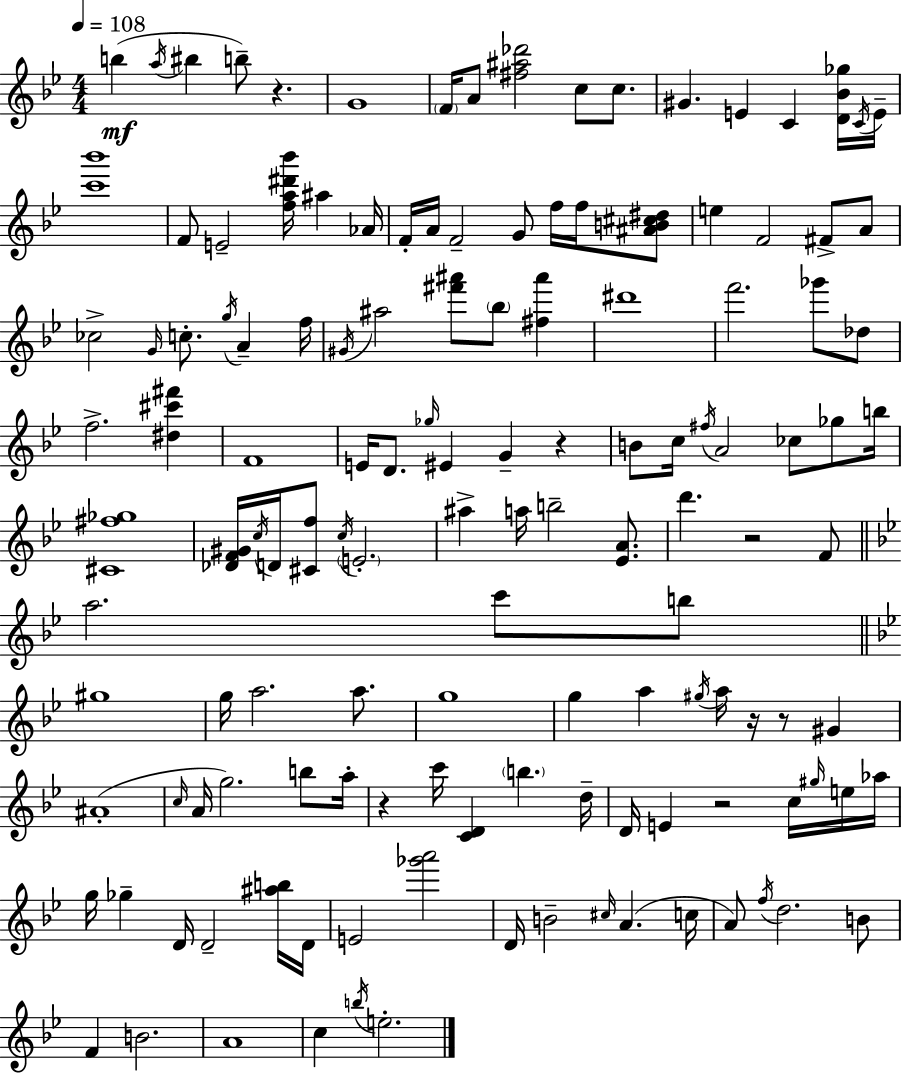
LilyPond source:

{
  \clef treble
  \numericTimeSignature
  \time 4/4
  \key bes \major
  \tempo 4 = 108
  b''4(\mf \acciaccatura { a''16 } bis''4 b''8--) r4. | g'1 | \parenthesize f'16 a'8 <fis'' ais'' des'''>2 c''8 c''8. | gis'4. e'4 c'4 <d' bes' ges''>16 \acciaccatura { c'16 } e'16-- | \break <c''' bes'''>1 | f'8 e'2-- <f'' a'' dis''' bes'''>16 ais''4 aes'16 | f'16-. a'16 f'2-- g'8 f''16 f''16 <ais' b' cis'' dis''>8 | e''4 f'2 fis'8-> a'8 | \break ces''2-> \grace { g'16 } c''8.-. \acciaccatura { g''16 } a'4-- f''16 | \acciaccatura { gis'16 } ais''2 <fis''' ais'''>8 \parenthesize bes''8 <fis'' ais'''>4 | dis'''1 | f'''2. ges'''8 des''8 | \break f''2.-> <dis'' cis''' fis'''>4 | f'1 | e'16 d'8. \grace { ges''16 } eis'4 g'4-- r4 | b'8 c''16 \acciaccatura { fis''16 } a'2 ces''8 ges''8 b''16 | \break <cis' fis'' ges''>1 | <des' f' gis'>16 \acciaccatura { c''16 } d'16 <cis' f''>8 \acciaccatura { c''16 } \parenthesize e'2.-. | ais''4-> a''16 b''2-- <ees' a'>8. | d'''4. r2 f'8 | \break \bar "||" \break \key bes \major a''2. c'''8 b''8 | \bar "||" \break \key bes \major gis''1 | g''16 a''2. a''8. | g''1 | g''4 a''4 \acciaccatura { gis''16 } a''16 r16 r8 gis'4 | \break ais'1-.( | \grace { c''16 } a'16 g''2.) b''8 a''16-. | r4 c'''16 <c' d'>4 \parenthesize b''4. d''16-- | d'16 e'4 r2 c''16 \grace { gis''16 } e''16 aes''16 | \break g''16 ges''4-- d'16 d'2-- <ais'' b''>16 d'16 | e'2 <ges''' a'''>2 | d'16 b'2-- \grace { cis''16 } a'4.( c''16 | a'8) \acciaccatura { f''16 } d''2. b'8 | \break f'4 b'2. | a'1 | c''4 \acciaccatura { b''16 } e''2.-. | \bar "|."
}